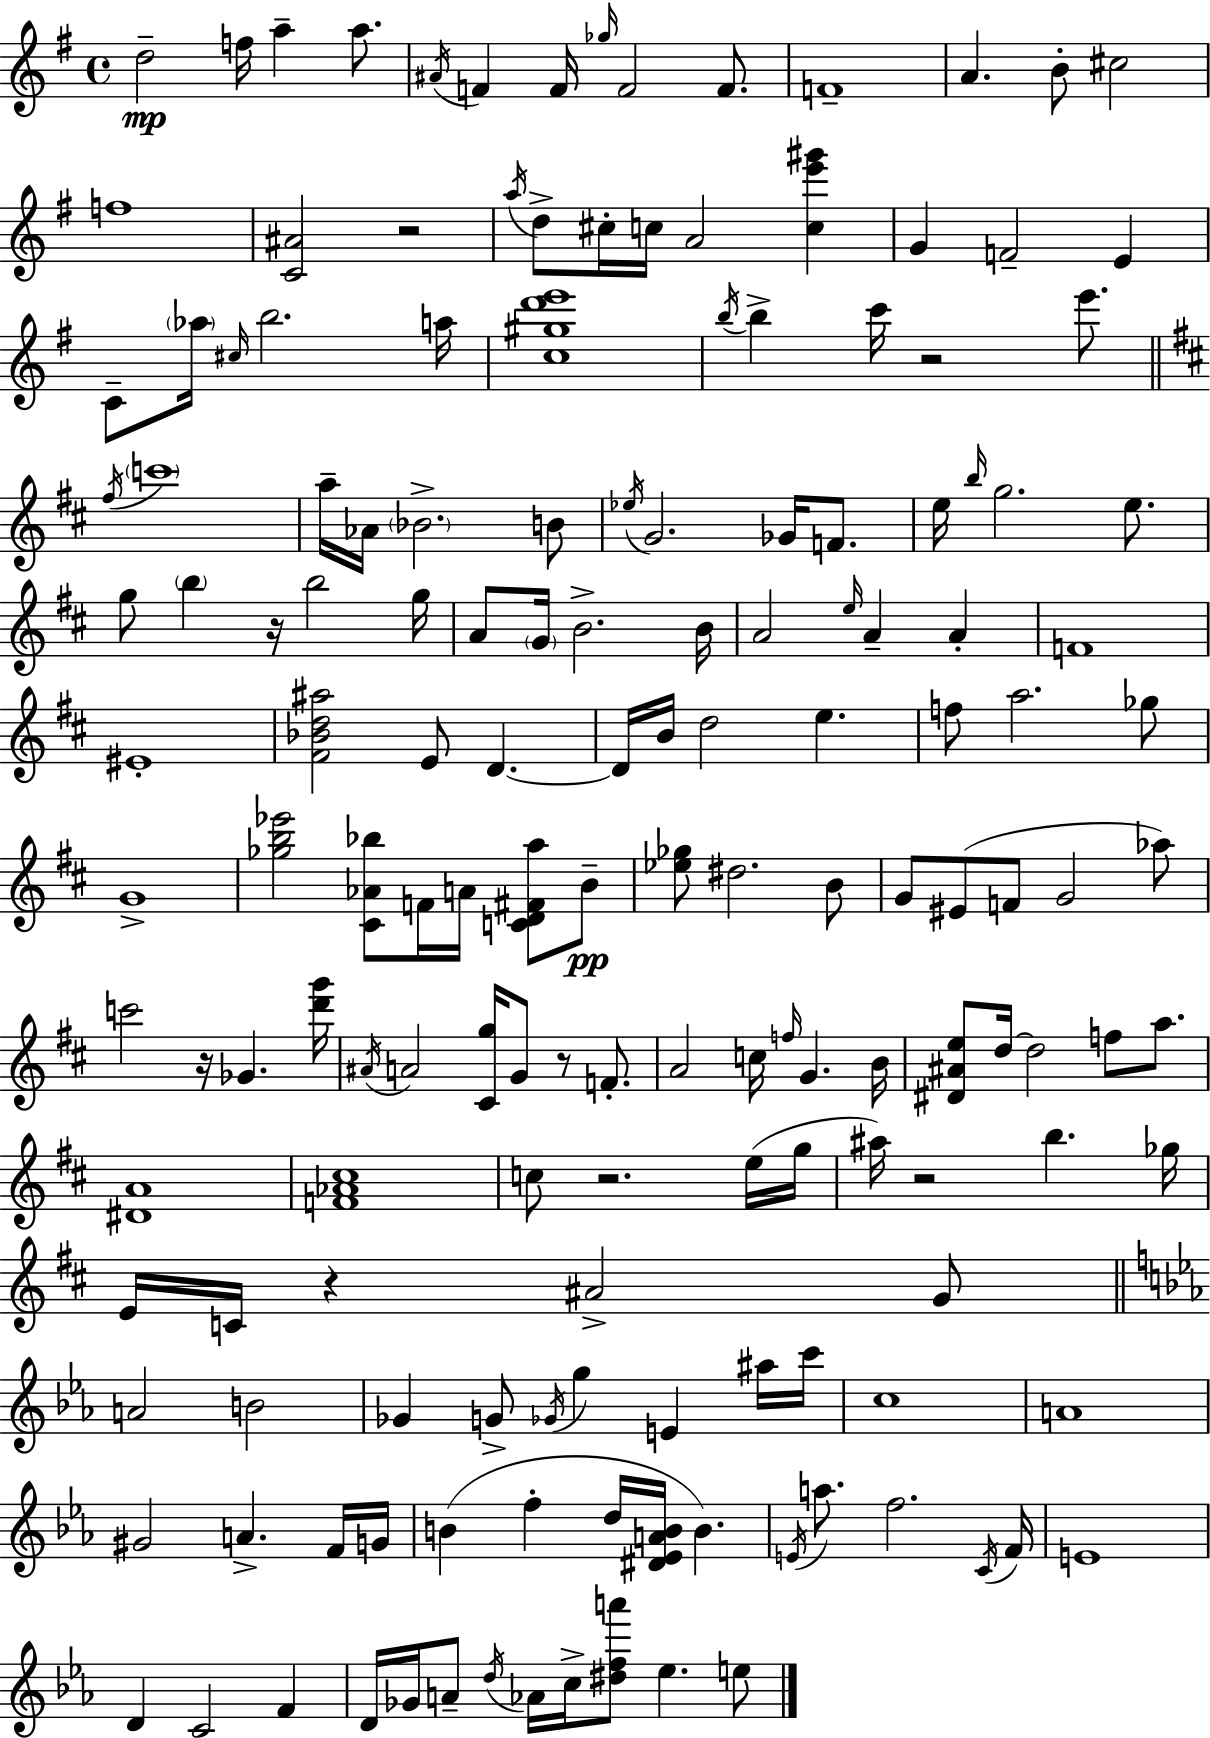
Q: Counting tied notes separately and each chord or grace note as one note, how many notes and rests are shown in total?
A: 164